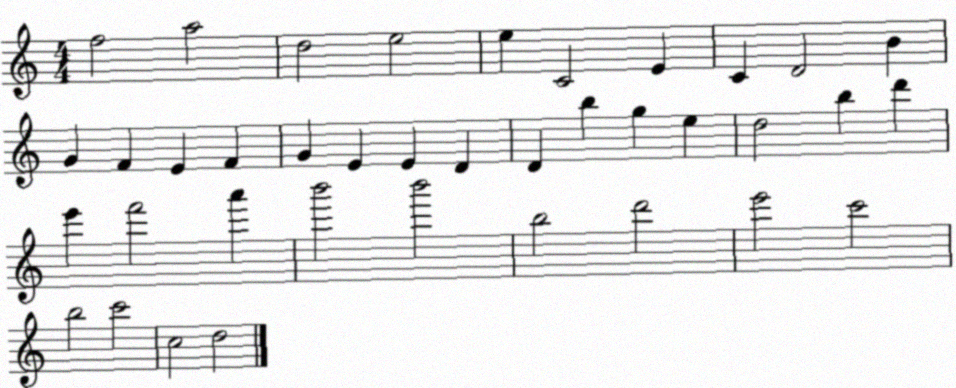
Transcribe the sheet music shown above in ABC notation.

X:1
T:
M:4/4
L:1/8
K:C
f4 a4 | d4 e4 | e2 C4 E2 | C2 D4 B2 |
G2 F2 E2 F2 | G2 E2 E2 D2 | D2 b2 g2 e2 | d4 b2 d'2 |
e'2 f'4 a'2 | b'4 b'4 | b4 d'4 | e'4 c'4 |
b4 c'4 | c4 d4 |]